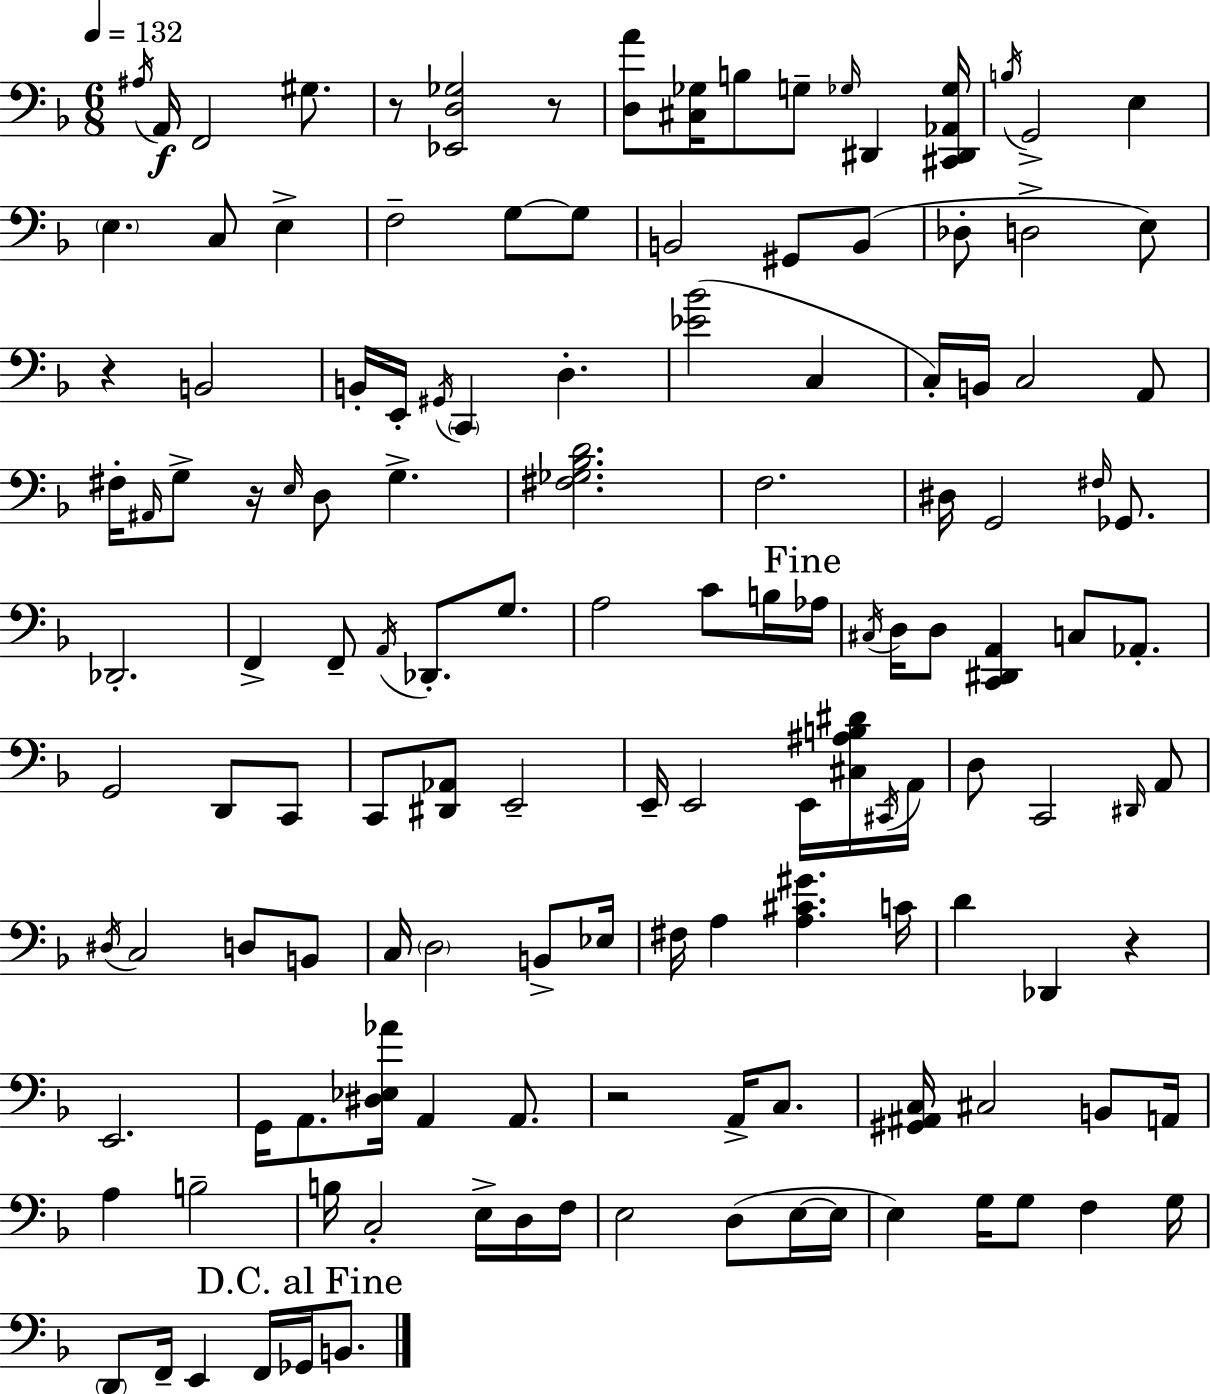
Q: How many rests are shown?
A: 6